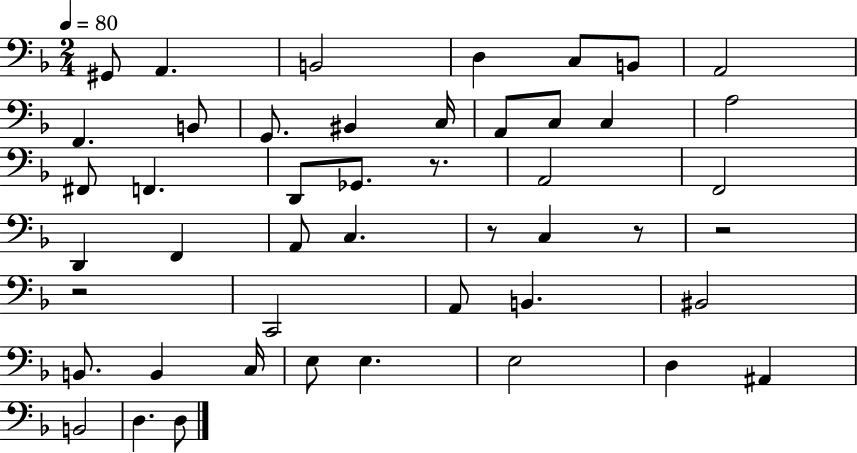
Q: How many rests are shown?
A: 5